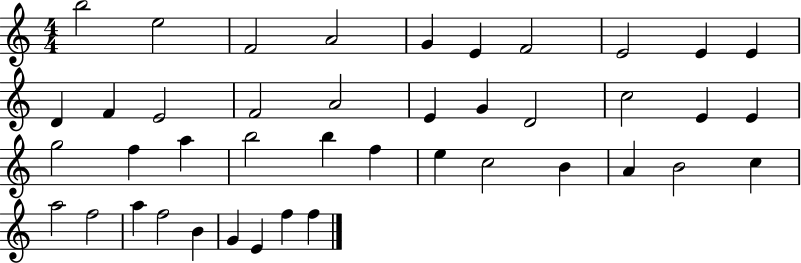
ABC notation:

X:1
T:
M:4/4
L:1/8
K:C
b4 e4 | F4 A4 | G2 E2 F4 | E4 E2 E2 |
D2 F2 E4 | F4 A4 | E2 G2 D4 | c4 E2 E2 |
g4 f2 a2 | b4 b2 f2 | e2 c4 B2 | A2 B4 c2 |
a4 f4 | a2 f4 B2 | G2 E2 f2 f2 |]